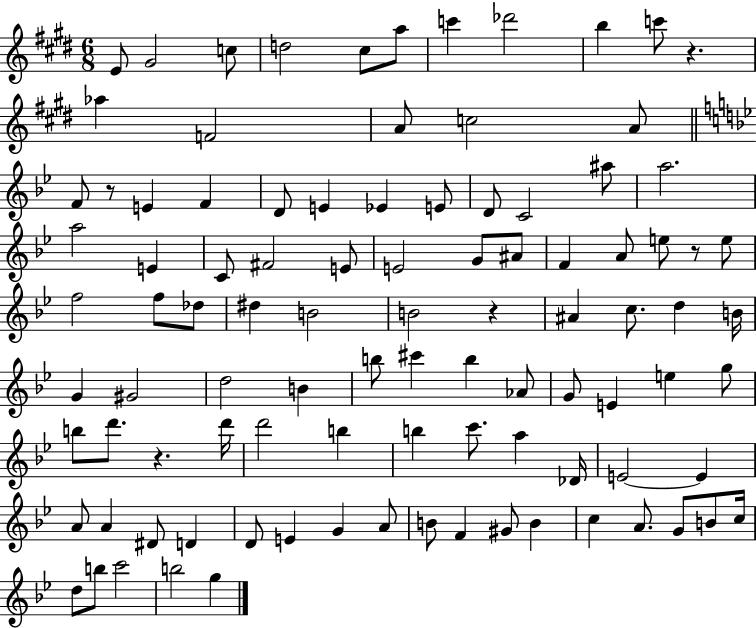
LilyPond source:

{
  \clef treble
  \numericTimeSignature
  \time 6/8
  \key e \major
  e'8 gis'2 c''8 | d''2 cis''8 a''8 | c'''4 des'''2 | b''4 c'''8 r4. | \break aes''4 f'2 | a'8 c''2 a'8 | \bar "||" \break \key bes \major f'8 r8 e'4 f'4 | d'8 e'4 ees'4 e'8 | d'8 c'2 ais''8 | a''2. | \break a''2 e'4 | c'8 fis'2 e'8 | e'2 g'8 ais'8 | f'4 a'8 e''8 r8 e''8 | \break f''2 f''8 des''8 | dis''4 b'2 | b'2 r4 | ais'4 c''8. d''4 b'16 | \break g'4 gis'2 | d''2 b'4 | b''8 cis'''4 b''4 aes'8 | g'8 e'4 e''4 g''8 | \break b''8 d'''8. r4. d'''16 | d'''2 b''4 | b''4 c'''8. a''4 des'16 | e'2~ e'4 | \break a'8 a'4 dis'8 d'4 | d'8 e'4 g'4 a'8 | b'8 f'4 gis'8 b'4 | c''4 a'8. g'8 b'8 c''16 | \break d''8 b''8 c'''2 | b''2 g''4 | \bar "|."
}